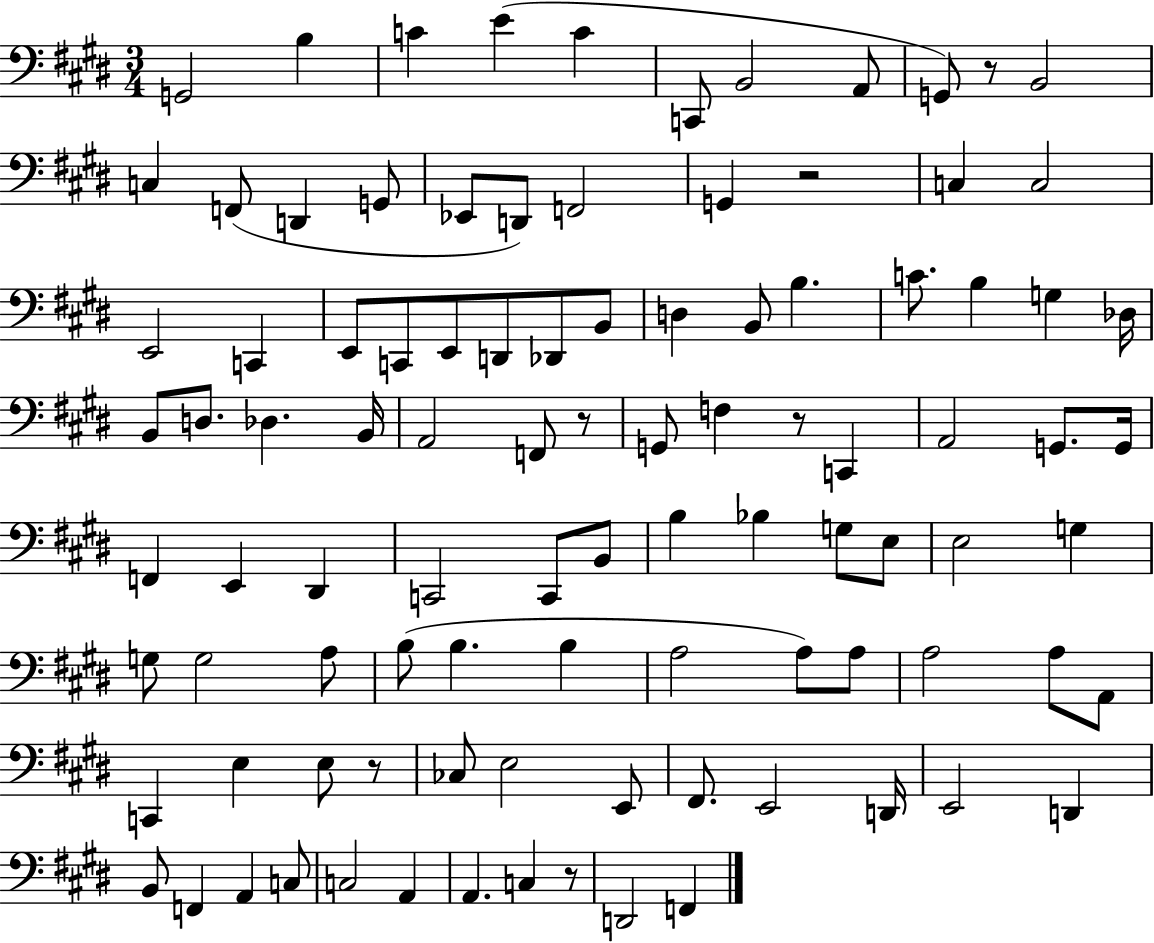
X:1
T:
M:3/4
L:1/8
K:E clef=bass
=G,,4 B,2 | =C2 (E2 =C2 | =C,, B,,4 A,, | =G,,) z B,,4 |
=C,2 (=F,, =D,,2 =G,, | _E,, =D,,) =F,,4 | =G,,2 z4 | =C,2 =C,4 |
E,,4 =C,,2 | E,, =C,, E,, =D,, _D,, B,, | =D,2 B,, B,3 | =C3/2 B,2 =G,2 _D,/2 |
B,, =D,3/2 _D,3 B,,/2 | A,,4 =F,, z | =G,, =F,2 z =C,,2 | A,,4 =G,,3/2 =G,,/2 |
=F,,2 E,,2 D,,2 | =C,,4 =C,, B,, | B,2 _B,2 =G, E, | E,4 =G,2 |
=G, =G,4 A, | (B, B,3 B,2 | A,4 A,) A, | A,4 A, A,, |
=C,,2 E,2 E, z | _C, E,4 E,, | F,,3/2 E,,4 =D,,/2 | E,,4 =D,,2 |
B,, =F,,2 A,,2 =C, | =C,4 A,,2 | A,,3 =C,2 z | =D,,4 =F,,2 |]